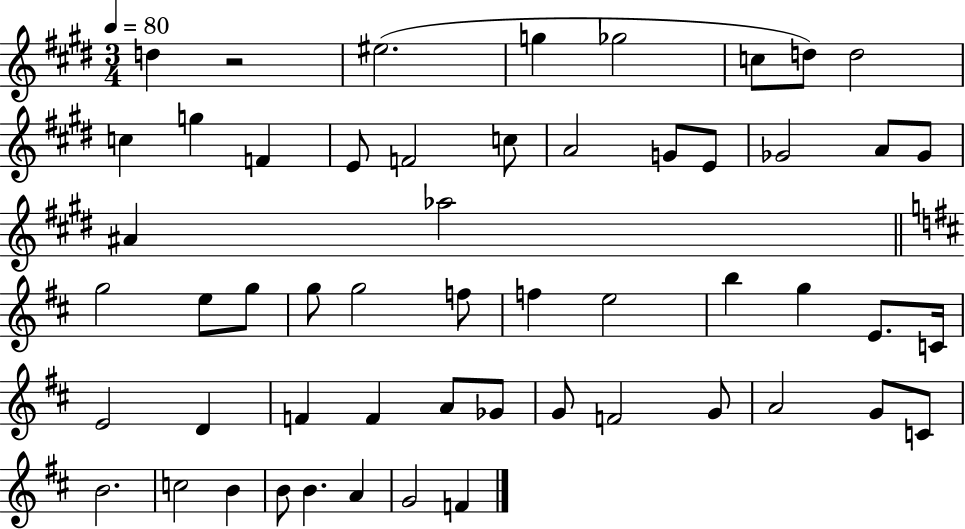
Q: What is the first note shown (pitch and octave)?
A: D5